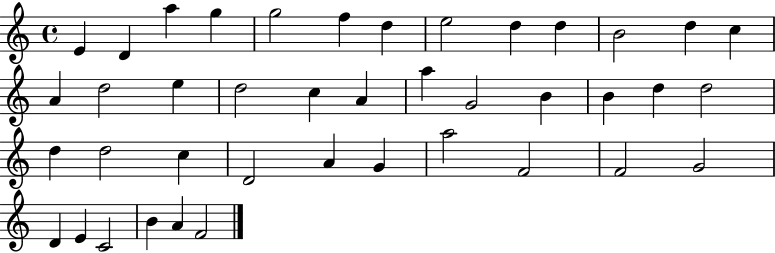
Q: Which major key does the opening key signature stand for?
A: C major